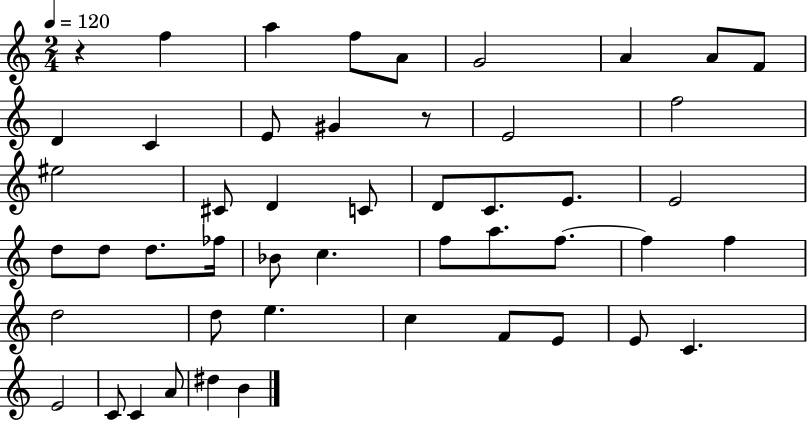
R/q F5/q A5/q F5/e A4/e G4/h A4/q A4/e F4/e D4/q C4/q E4/e G#4/q R/e E4/h F5/h E#5/h C#4/e D4/q C4/e D4/e C4/e. E4/e. E4/h D5/e D5/e D5/e. Fb5/s Bb4/e C5/q. F5/e A5/e. F5/e. F5/q F5/q D5/h D5/e E5/q. C5/q F4/e E4/e E4/e C4/q. E4/h C4/e C4/q A4/e D#5/q B4/q